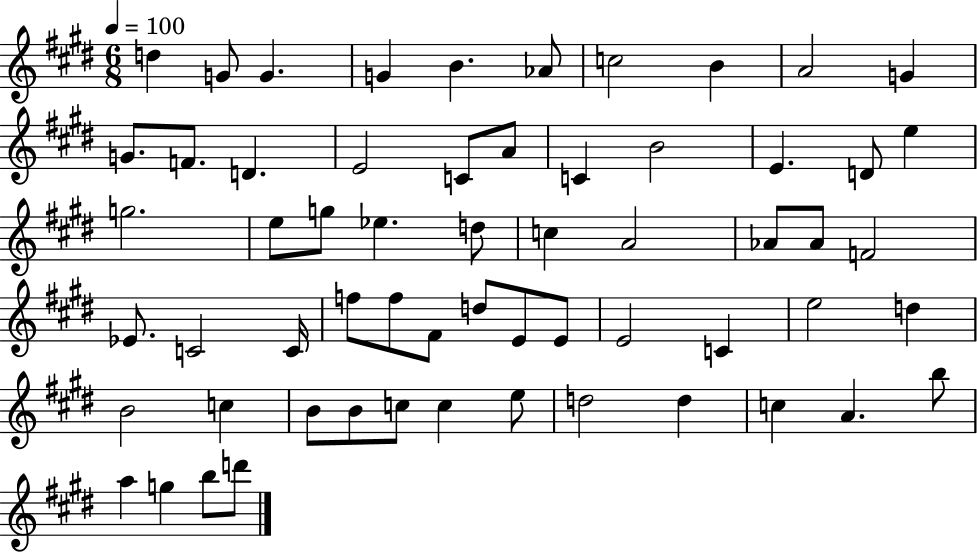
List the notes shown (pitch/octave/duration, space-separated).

D5/q G4/e G4/q. G4/q B4/q. Ab4/e C5/h B4/q A4/h G4/q G4/e. F4/e. D4/q. E4/h C4/e A4/e C4/q B4/h E4/q. D4/e E5/q G5/h. E5/e G5/e Eb5/q. D5/e C5/q A4/h Ab4/e Ab4/e F4/h Eb4/e. C4/h C4/s F5/e F5/e F#4/e D5/e E4/e E4/e E4/h C4/q E5/h D5/q B4/h C5/q B4/e B4/e C5/e C5/q E5/e D5/h D5/q C5/q A4/q. B5/e A5/q G5/q B5/e D6/e